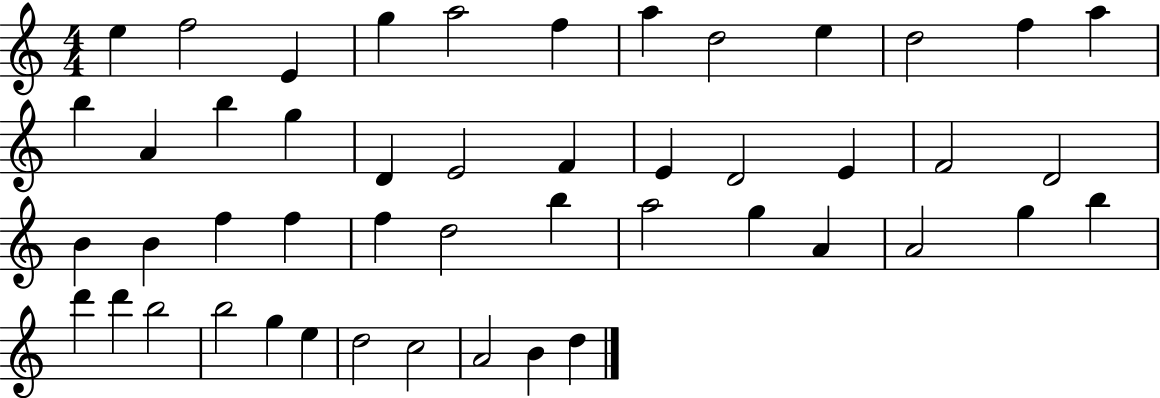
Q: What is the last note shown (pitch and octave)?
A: D5